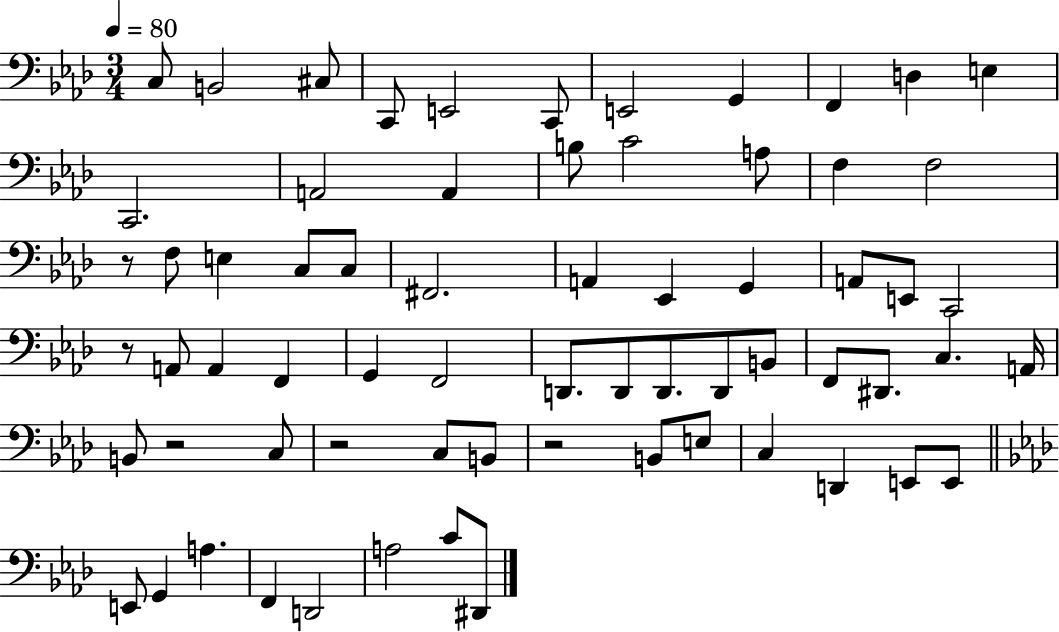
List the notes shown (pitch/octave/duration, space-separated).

C3/e B2/h C#3/e C2/e E2/h C2/e E2/h G2/q F2/q D3/q E3/q C2/h. A2/h A2/q B3/e C4/h A3/e F3/q F3/h R/e F3/e E3/q C3/e C3/e F#2/h. A2/q Eb2/q G2/q A2/e E2/e C2/h R/e A2/e A2/q F2/q G2/q F2/h D2/e. D2/e D2/e. D2/e B2/e F2/e D#2/e. C3/q. A2/s B2/e R/h C3/e R/h C3/e B2/e R/h B2/e E3/e C3/q D2/q E2/e E2/e E2/e G2/q A3/q. F2/q D2/h A3/h C4/e D#2/e